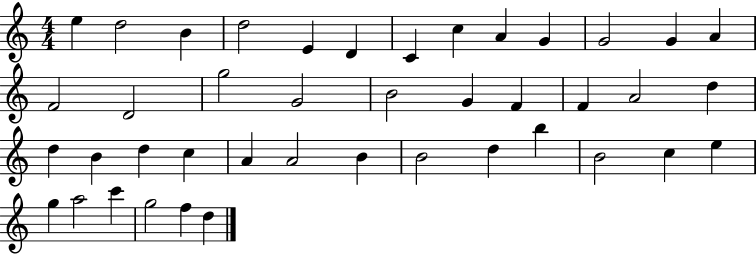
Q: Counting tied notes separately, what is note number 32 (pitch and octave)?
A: D5